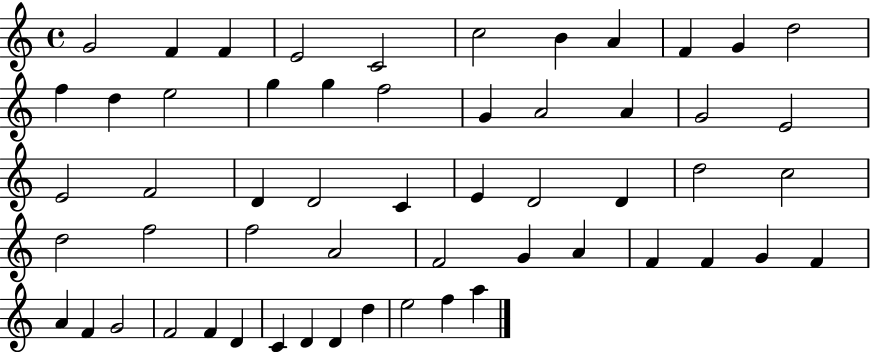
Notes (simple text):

G4/h F4/q F4/q E4/h C4/h C5/h B4/q A4/q F4/q G4/q D5/h F5/q D5/q E5/h G5/q G5/q F5/h G4/q A4/h A4/q G4/h E4/h E4/h F4/h D4/q D4/h C4/q E4/q D4/h D4/q D5/h C5/h D5/h F5/h F5/h A4/h F4/h G4/q A4/q F4/q F4/q G4/q F4/q A4/q F4/q G4/h F4/h F4/q D4/q C4/q D4/q D4/q D5/q E5/h F5/q A5/q